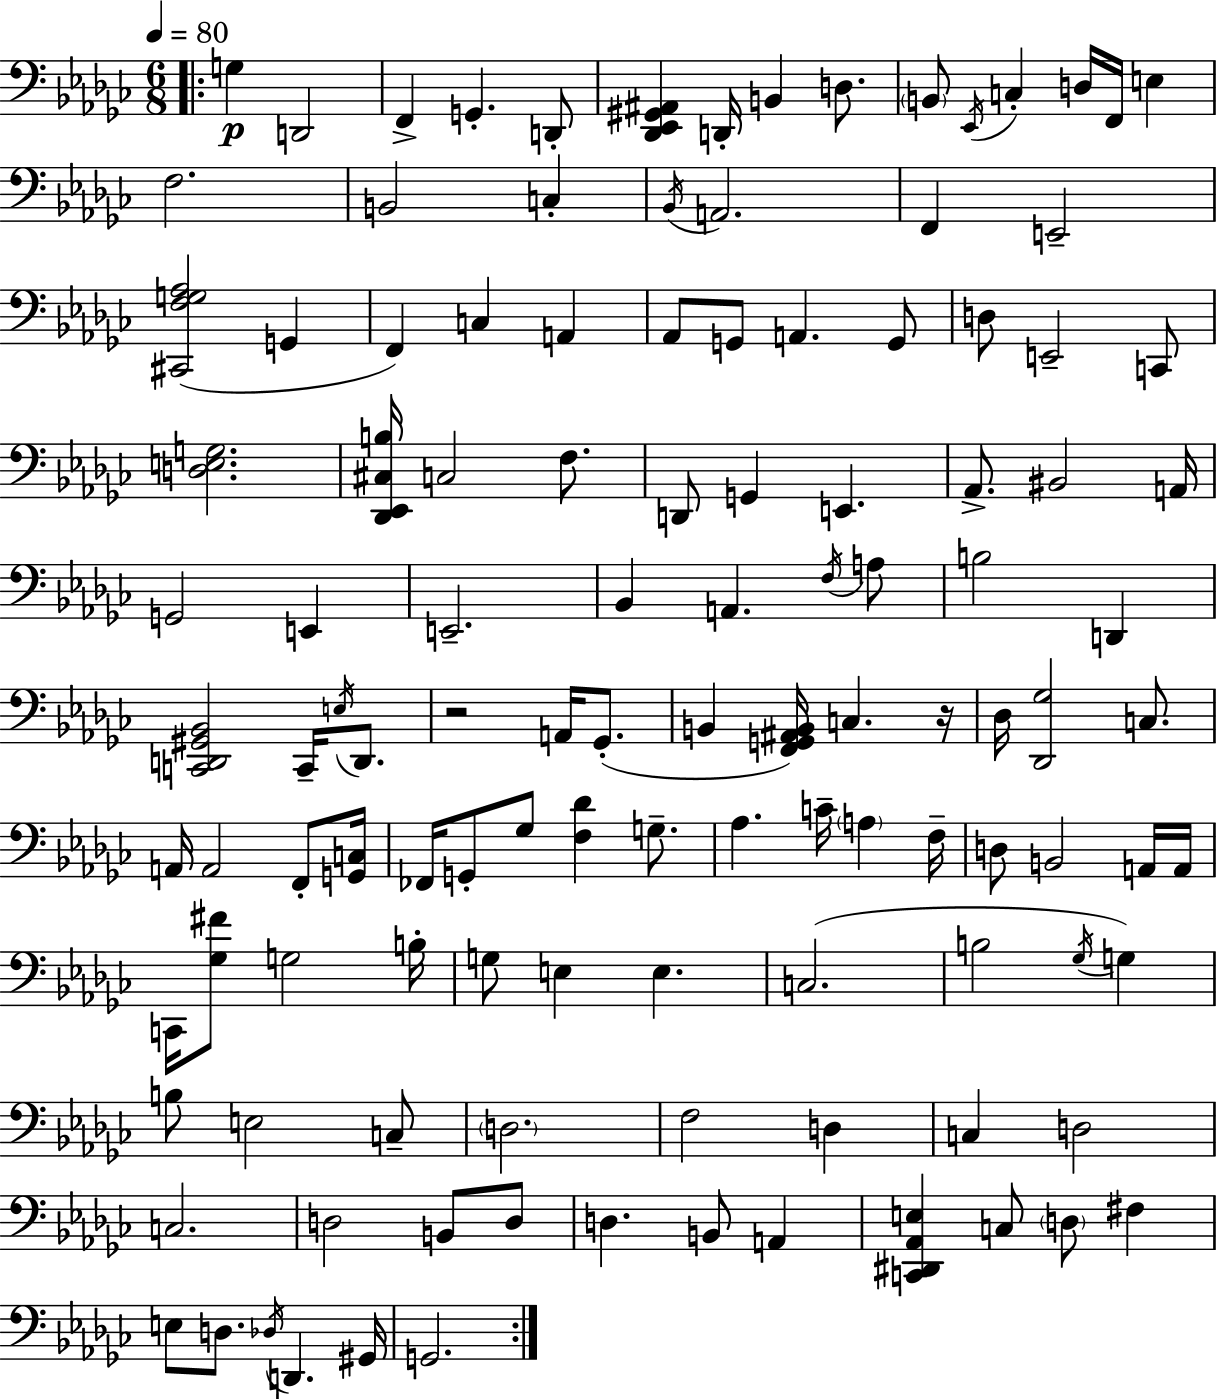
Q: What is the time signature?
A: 6/8